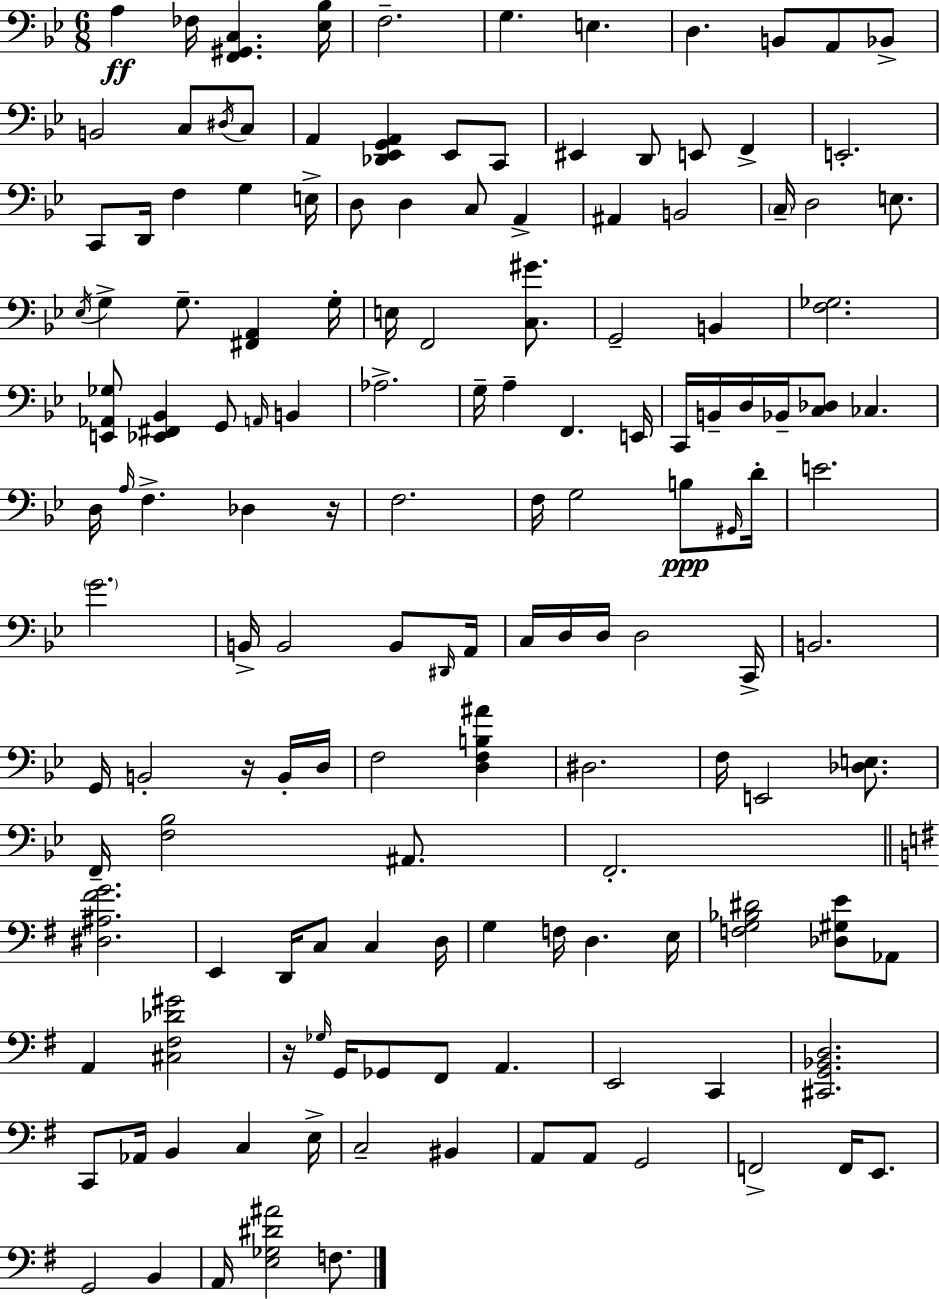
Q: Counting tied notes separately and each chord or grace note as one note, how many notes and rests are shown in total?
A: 146